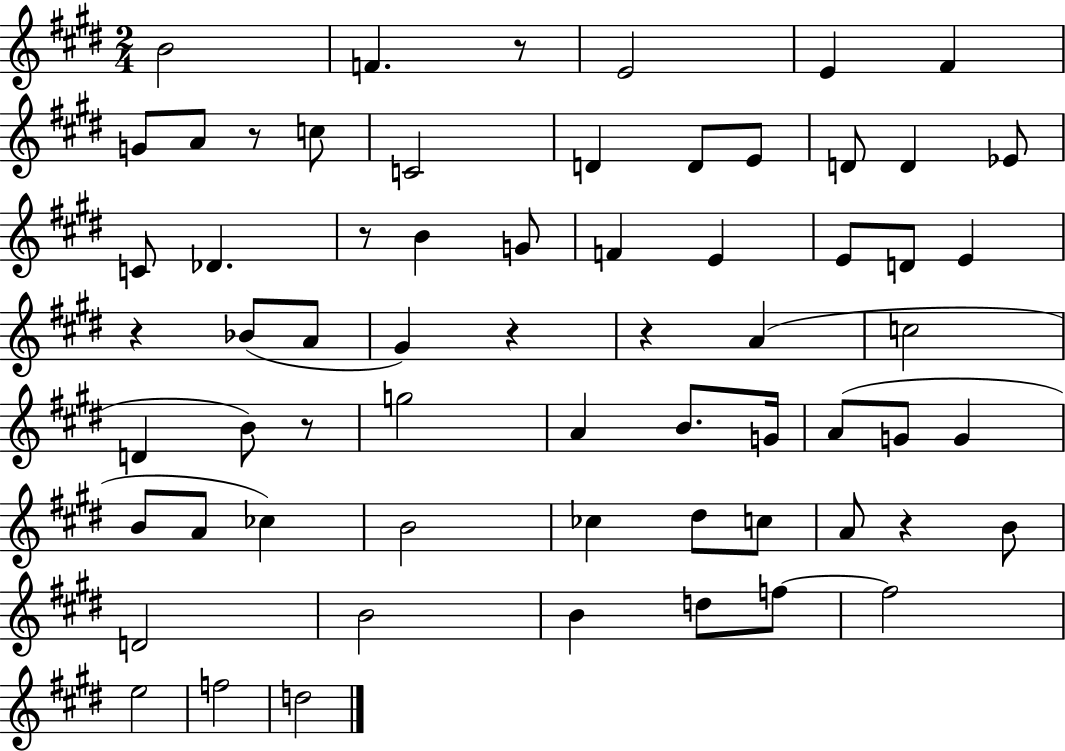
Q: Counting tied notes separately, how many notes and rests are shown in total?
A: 64